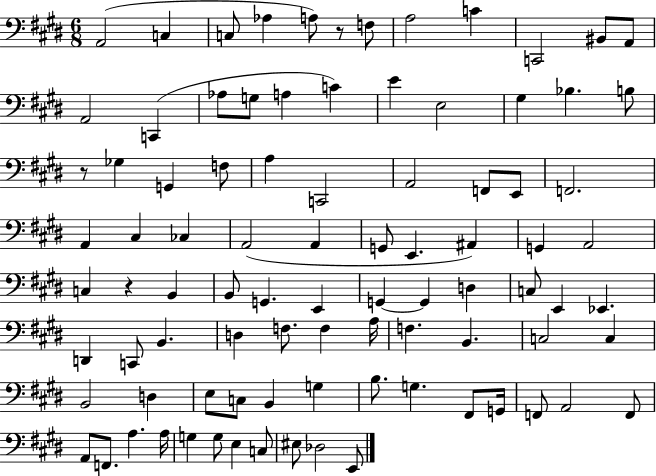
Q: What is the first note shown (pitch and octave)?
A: A2